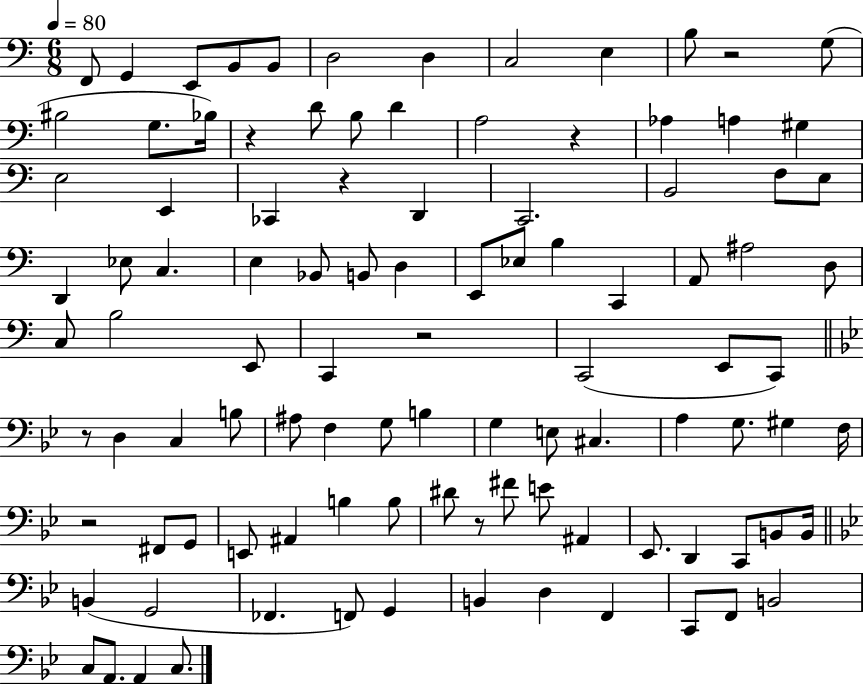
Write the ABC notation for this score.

X:1
T:
M:6/8
L:1/8
Q:1/4=80
K:C clef=bass
F,, G,,2 E,, B,, B,, | D,4 D,2 | C,4 E,2 | B, z4 (G, |
^B,4 G,3/2 _B,/2) | z2 D B, D2 | A,4 z2 | _A,2 =A,2 ^G,2 |
E,4 E,,2 | _C,,2 z2 D,,2 | C,,6 | B,,4 F, E, |
D,,2 _E, C,3 | E,2 _B,, =B,, D,2 | E,, _E, B,2 C,,2 | A,, ^A,4 D, |
C, B,4 E,, | C,,2 z4 | (C,,4 E,, C,,) ||
K:Bb clef=bass
z D,2 C,2 =B, | ^A, F,2 G, =B,2 | G,2 =E, ^C,3 | A,2 G,3/2 ^G,2 F,/2 |
z4 ^F,, G,, | =E,, ^A,,2 =B,2 =B, | ^D z ^F =E ^A,,2 | E,,3/2 D,,2 C,, =B,, =B,,/2 ||
K:Gm clef=bass
(=B,,2 G,,4 | _F,,3 =F,,) G,,2 | =B,,2 D,2 F,,2 | C,, F,, =B,,4 |
C, A,,3/2 A,,2 C,3/2 |]